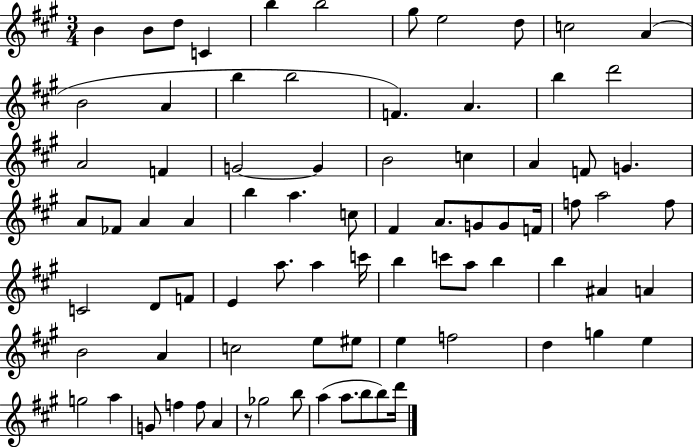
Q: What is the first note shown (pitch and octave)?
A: B4